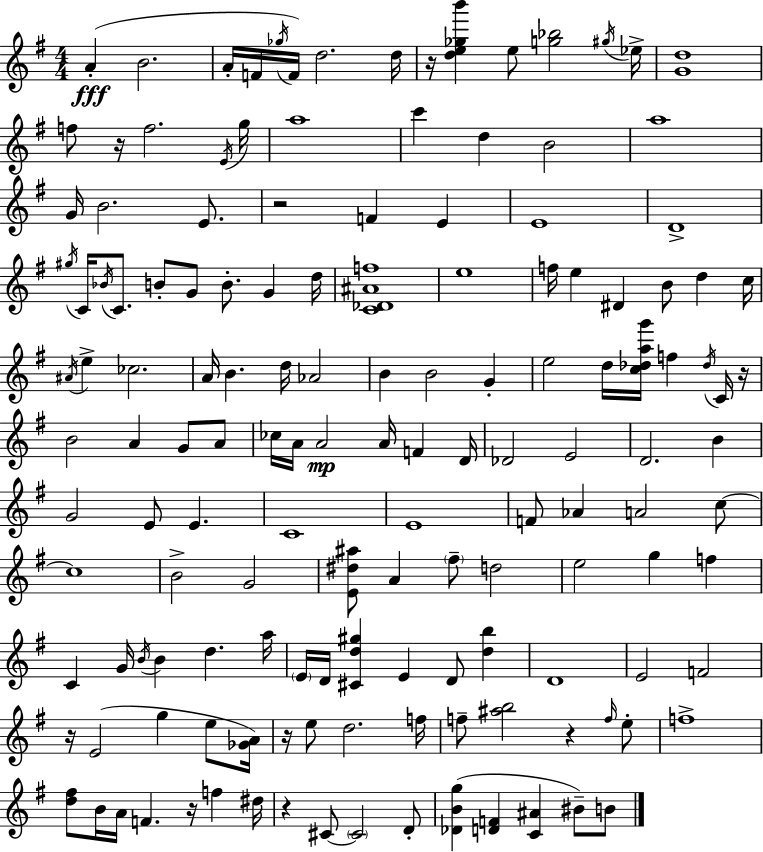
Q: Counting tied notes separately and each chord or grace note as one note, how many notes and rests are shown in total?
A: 146